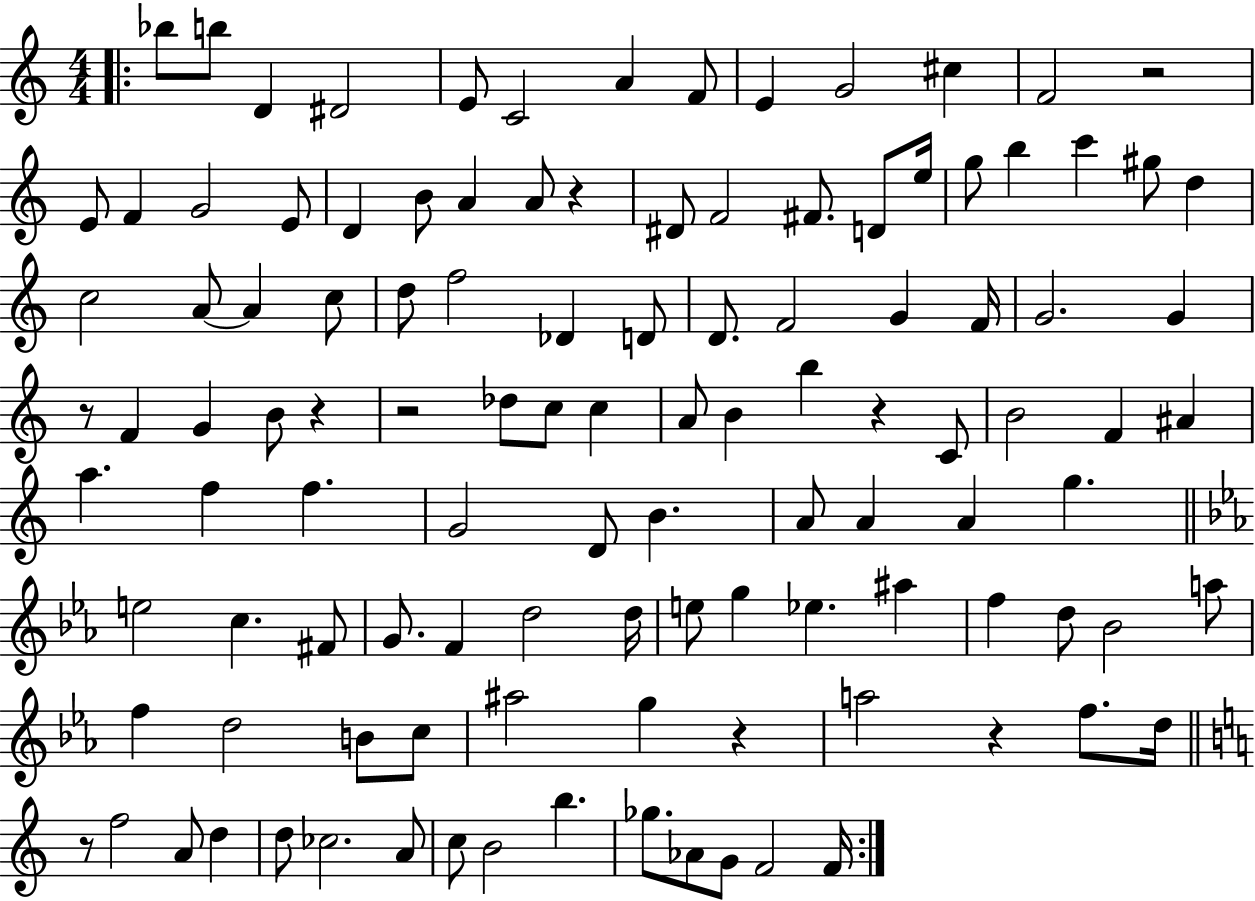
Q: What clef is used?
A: treble